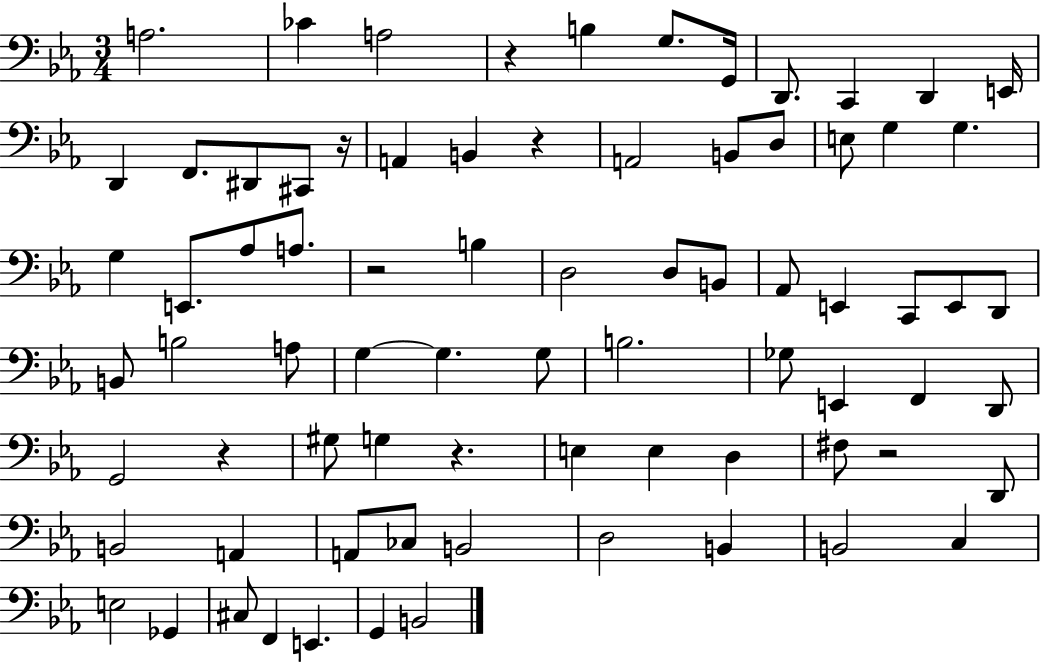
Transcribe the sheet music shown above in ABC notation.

X:1
T:
M:3/4
L:1/8
K:Eb clef=bass
=A,6 | _C2 =A,4 | z2 =B,2 G,3/2 G,,/2 | D,,3/2 C,,2 D,,2 =E,,/2 |
D,,2 F,,3/2 ^D,, ^C,, z/2 | =A,,2 =B,,2 z2 | =A,,4 =B,, D, | =E, G,2 G,3 |
G,2 =E,,3/2 A, =A,3/2 | z4 =B,2 | D,4 D, =B,, | A,, =E,,2 C,, =E,, D,, |
=B,, =B,4 =A, | G,2- G,3 G, | =B,6 | _G, =E,,2 F,,2 D,, |
G,,4 z2 | ^G, =G,2 z3 | =E,2 =E,2 D,2 | ^F, z4 D,, |
=B,,4 =A,,2 | =A,, _C, =B,,4 | D,4 =B,,2 | =B,,4 C,2 |
=E,4 _G,,2 | ^C, F,,2 =E,,3 | G,,2 =B,,4 |]